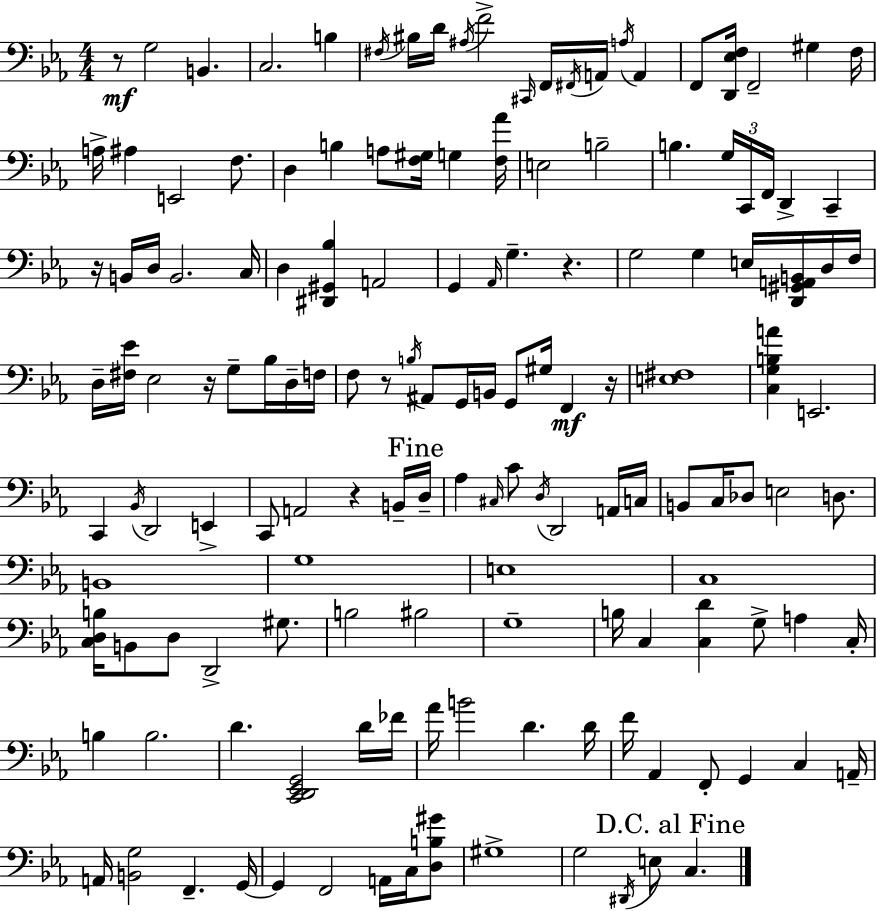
{
  \clef bass
  \numericTimeSignature
  \time 4/4
  \key ees \major
  r8\mf g2 b,4. | c2. b4 | \acciaccatura { fis16 } bis16 d'16 \acciaccatura { ais16 } f'2-> \grace { cis,16 } f,16 \acciaccatura { fis,16 } a,16 \acciaccatura { a16 } a,4 | f,8 <d, ees f>16 f,2-- gis4 f16 | \break a16-> ais4 e,2 f8. | d4 b4 a8 <f gis>16 g4 <f aes'>16 | e2 b2-- | b4. \tuplet 3/2 { g16 c,16 f,16 } d,4-> c,4-- | \break r16 b,16 d16 b,2. c16 | d4 <dis, gis, bes>4 a,2 | g,4 \grace { aes,16 } g4.-- r4. | g2 g4 e16 <d, gis, a, b,>16 d16 f16 | \break d16-- <fis ees'>16 ees2 r16 g8-- bes16 d16-- f16 | f8 r8 \acciaccatura { b16 } ais,8 g,16 b,16 g,8 gis16 f,4\mf r16 | <e fis>1 | <c g b a'>4 e,2. | \break c,4 \acciaccatura { bes,16 } d,2 e,4-> | c,8 a,2 r4 b,16-- d16-- | \once \override Score.RehearsalMark.break-visibility = #begin-of-line-invisible \once \override Score.RehearsalMark.self-alignment-X = #RIGHT \mark "Fine" aes4 \grace { cis16 } c'8 \acciaccatura { d16 } d,2 a,16 c16 | b,8 c16 des8 e2 d8. | \break b,1 | g1 | e1 | c1 | \break <c d b>16 b,8 d8 d,2-> gis8. | b2 bis2 | g1-- | b16 c4 <c d'>4 g8-> a4 c16-. | \break b4 b2. | d'4. <c, d, ees, g,>2 d'16 fes'16 | aes'16 b'2 d'4. d'16 | f'16 aes,4 f,8-. g,4 c4 a,16-- | \break a,16 <b, g>2 f,4.-- g,16~ | g,4 f,2 a,16 c16 <d b gis'>8 | gis1-> | g2 \acciaccatura { dis,16 } e8 c4. | \break \once \override Score.RehearsalMark.break-visibility = #begin-of-line-invisible \once \override Score.RehearsalMark.self-alignment-X = #RIGHT \mark "D.C. al Fine" \bar "|."
}